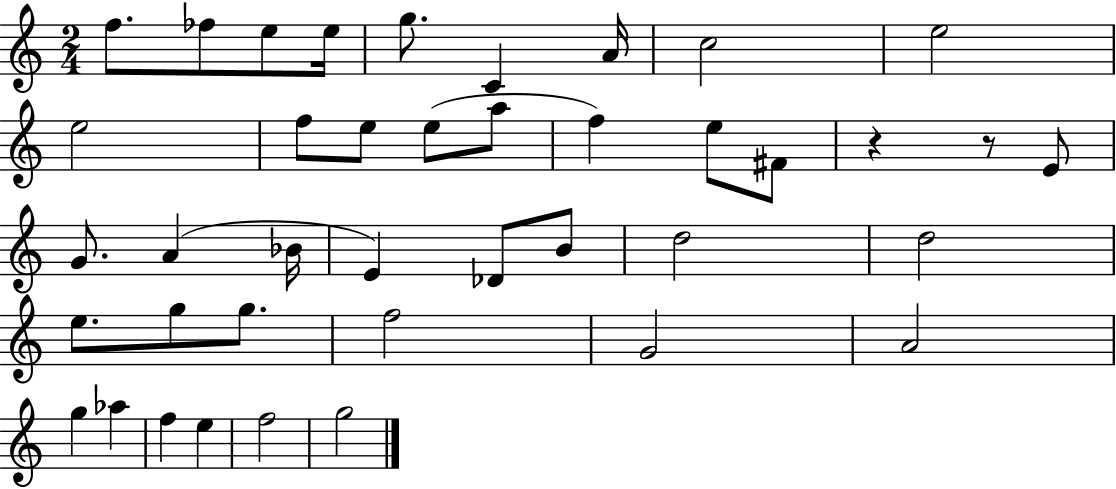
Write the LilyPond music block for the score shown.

{
  \clef treble
  \numericTimeSignature
  \time 2/4
  \key c \major
  f''8. fes''8 e''8 e''16 | g''8. c'4 a'16 | c''2 | e''2 | \break e''2 | f''8 e''8 e''8( a''8 | f''4) e''8 fis'8 | r4 r8 e'8 | \break g'8. a'4( bes'16 | e'4) des'8 b'8 | d''2 | d''2 | \break e''8. g''8 g''8. | f''2 | g'2 | a'2 | \break g''4 aes''4 | f''4 e''4 | f''2 | g''2 | \break \bar "|."
}